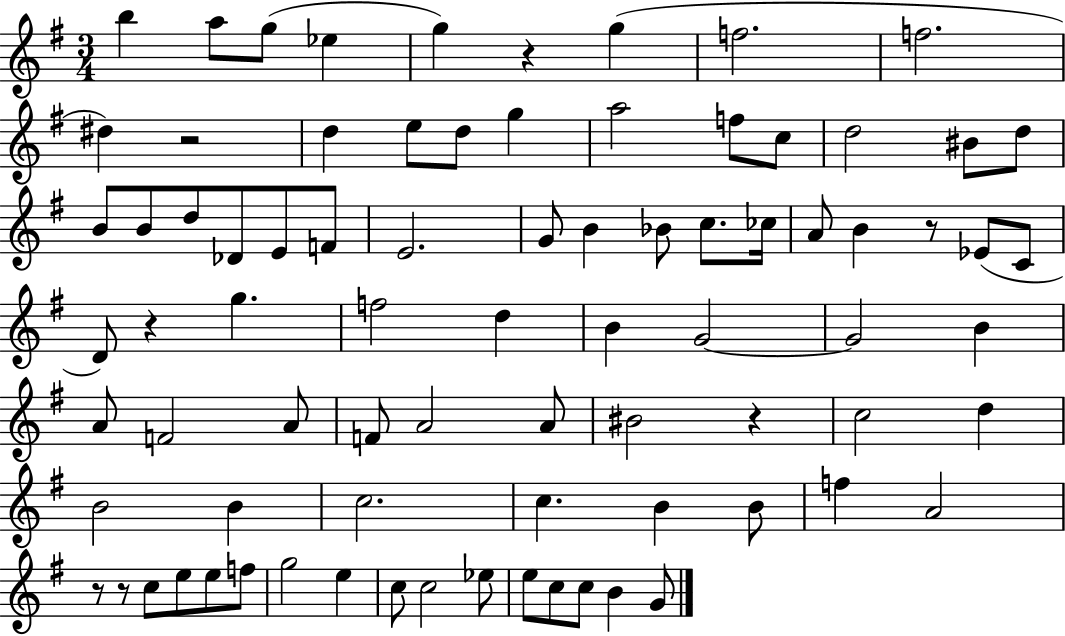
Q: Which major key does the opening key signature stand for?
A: G major